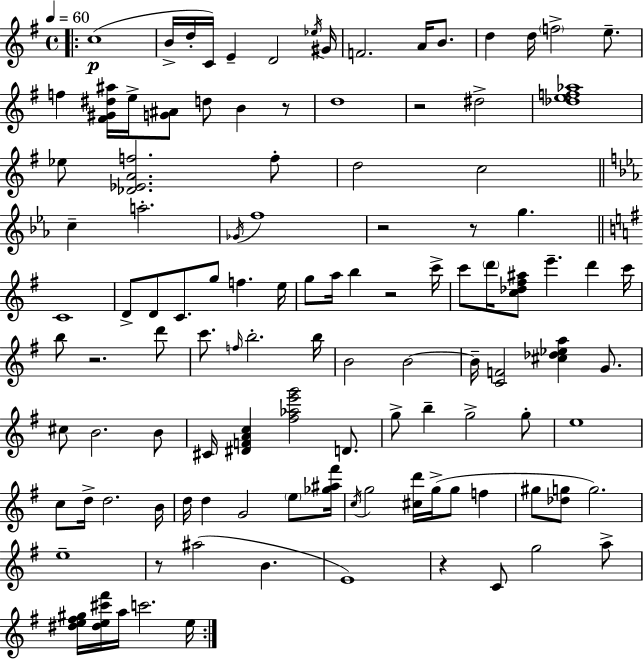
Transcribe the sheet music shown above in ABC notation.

X:1
T:
M:C
L:1/8
Q:1/4=60
K:Em
|: (!p!c8 | !accent!B/2 .d/2 C/2) !tenuto!E2 D4 {/_e/2} ^G/2 | =F6 A/2 B3/2 | d2 d/2 !accent!=f4 !tenuto!e3/2 |
=f2 [^F^G^d^a]/2 !accent!e/2 [=G^A] =d B2 z | d8 | z4 !accent!^d4 | [_de=f_a]8 |
_e [_D_EA=f]6 .=f | d4 c4 ||
K:Cm
!tenuto!c2 .=a6 | {/_G/2} f8 | z4 z g3 ||
K:G
C8 | !accent!D D C3/2 g =f3 e/2 | g a/2 b2 z4 !accent!c'/2 | c' d'/2 [c_df^a] !tenuto!e'3 =d'2 c'/2 |
b z6 d' | c'3/2 {=f/2} .b6 b/2 | B4 B4- | !tenuto!B/2 [C=F]4 [^c_d_ea]2 G3/2 |
^c B6 B | ^C/2 [^D=FA=c]2 [^f_ae'g']4 =D3/2 | !accent!g !tenuto!b2 !accent!g4 .g | e8 |
c !accent!d/2 d6 B/2 | d/2 d2 G4 e [_g^af']/2 | {/c/2} g4 [^cd']/2 (!accent!g/2 g =f2 | ^g [_d=g] =g6) |
!tenuto!e8 | z (^a4 B3 | E8) | z2 C g4 !accent!a |
[^def^g]/2 [^de^c'f']/2 a/2 =c'6 e/2 :|